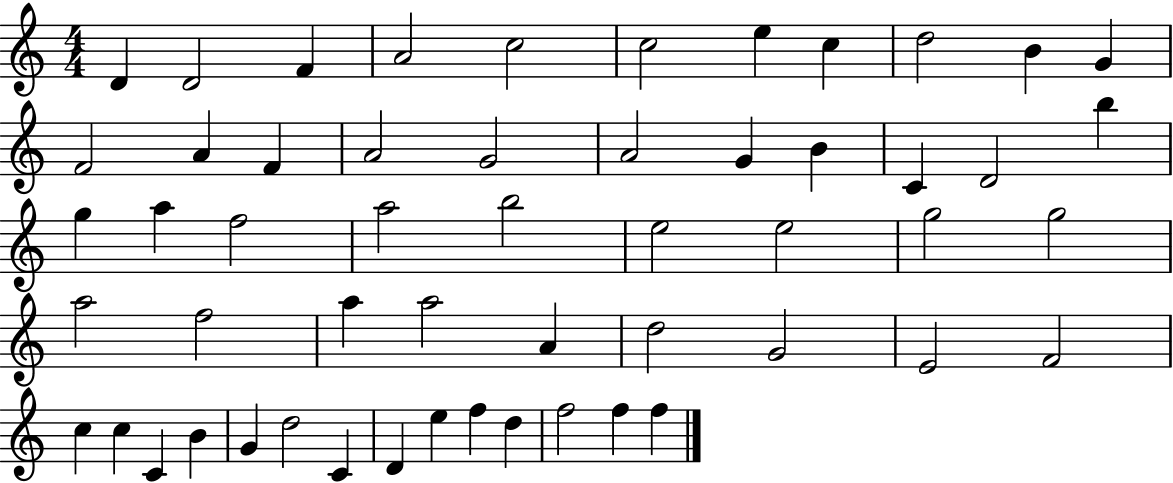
{
  \clef treble
  \numericTimeSignature
  \time 4/4
  \key c \major
  d'4 d'2 f'4 | a'2 c''2 | c''2 e''4 c''4 | d''2 b'4 g'4 | \break f'2 a'4 f'4 | a'2 g'2 | a'2 g'4 b'4 | c'4 d'2 b''4 | \break g''4 a''4 f''2 | a''2 b''2 | e''2 e''2 | g''2 g''2 | \break a''2 f''2 | a''4 a''2 a'4 | d''2 g'2 | e'2 f'2 | \break c''4 c''4 c'4 b'4 | g'4 d''2 c'4 | d'4 e''4 f''4 d''4 | f''2 f''4 f''4 | \break \bar "|."
}